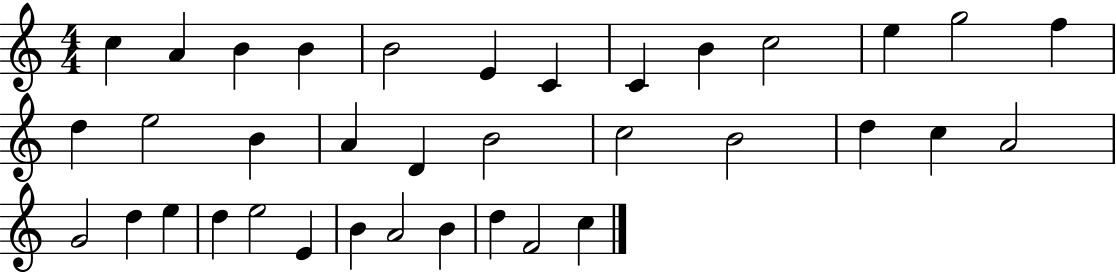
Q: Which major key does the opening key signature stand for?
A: C major